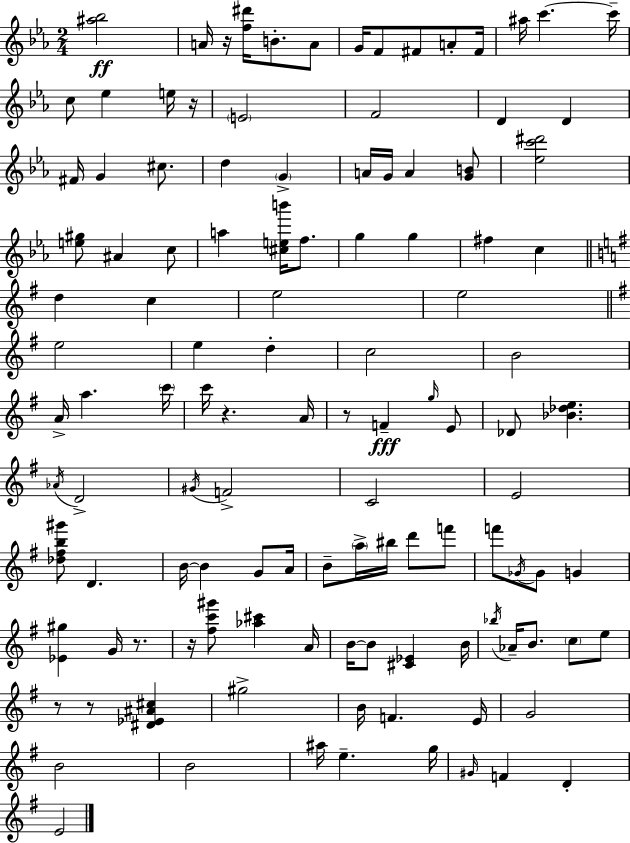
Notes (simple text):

[A#5,Bb5]/h A4/s R/s [F5,D#6]/s B4/e. A4/e G4/s F4/e F#4/e A4/e F#4/s A#5/s C6/q. C6/s C5/e Eb5/q E5/s R/s E4/h F4/h D4/q D4/q F#4/s G4/q C#5/e. D5/q G4/q A4/s G4/s A4/q [G4,B4]/e [Eb5,C6,D#6]/h [E5,G#5]/e A#4/q C5/e A5/q [C#5,E5,B6]/s F5/e. G5/q G5/q F#5/q C5/q D5/q C5/q E5/h E5/h E5/h E5/q D5/q C5/h B4/h A4/s A5/q. C6/s C6/s R/q. A4/s R/e F4/q {G5/s} E4/e Db4/e [Bb4,Db5,E5]/q. {Ab4/s} D4/h {G#4/s} F4/h C4/h E4/h [Db5,F#5,B5,G#6]/e D4/q. B4/s B4/q G4/e A4/s B4/e A5/s B#5/s D6/e F6/e F6/e {Gb4/s} Gb4/e G4/q [Eb4,G#5]/q G4/s R/e. R/s [F#5,C6,G#6]/e [Ab5,C#6]/q A4/s B4/s B4/e [C#4,Eb4]/q B4/s {Bb5/s} Ab4/s B4/e. C5/e E5/e R/e R/e [D#4,Eb4,A#4,C#5]/q G#5/h B4/s F4/q. E4/s G4/h B4/h B4/h A#5/s E5/q. G5/s {G#4/s} F4/q D4/q E4/h